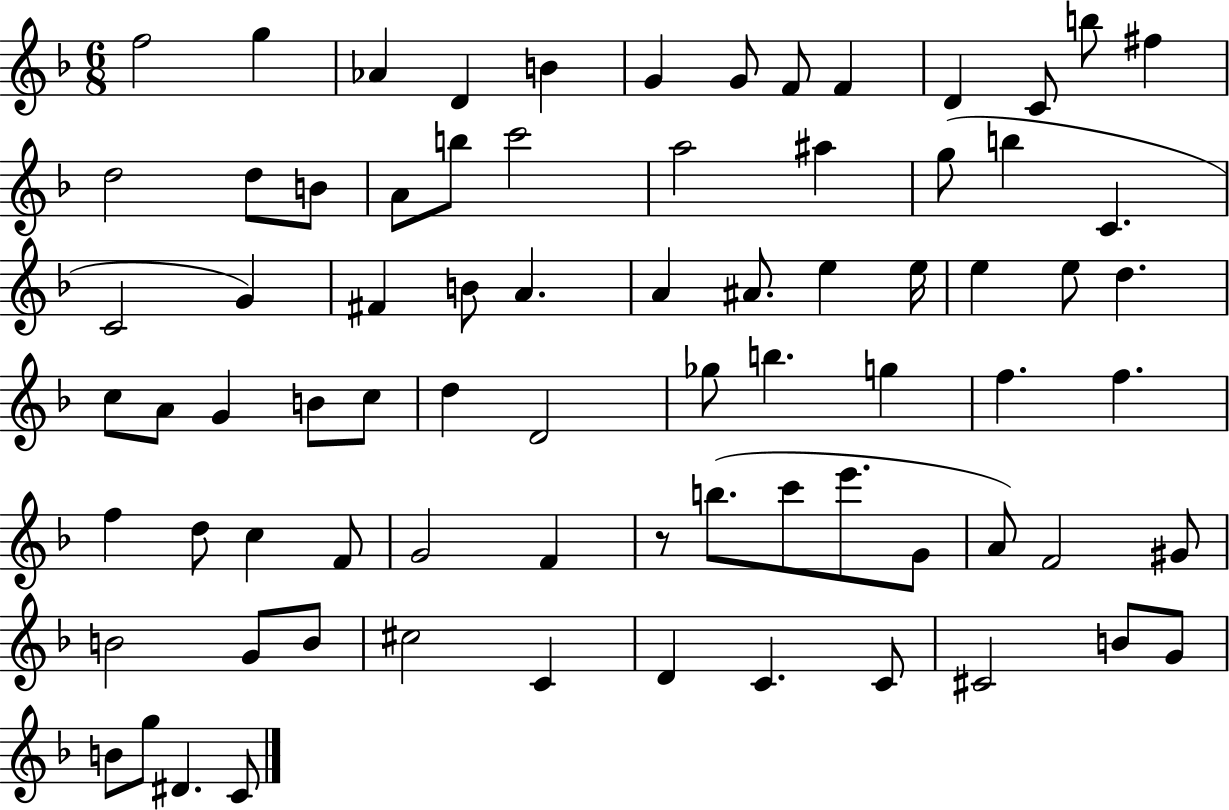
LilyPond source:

{
  \clef treble
  \numericTimeSignature
  \time 6/8
  \key f \major
  f''2 g''4 | aes'4 d'4 b'4 | g'4 g'8 f'8 f'4 | d'4 c'8 b''8 fis''4 | \break d''2 d''8 b'8 | a'8 b''8 c'''2 | a''2 ais''4 | g''8( b''4 c'4. | \break c'2 g'4) | fis'4 b'8 a'4. | a'4 ais'8. e''4 e''16 | e''4 e''8 d''4. | \break c''8 a'8 g'4 b'8 c''8 | d''4 d'2 | ges''8 b''4. g''4 | f''4. f''4. | \break f''4 d''8 c''4 f'8 | g'2 f'4 | r8 b''8.( c'''8 e'''8. g'8 | a'8) f'2 gis'8 | \break b'2 g'8 b'8 | cis''2 c'4 | d'4 c'4. c'8 | cis'2 b'8 g'8 | \break b'8 g''8 dis'4. c'8 | \bar "|."
}